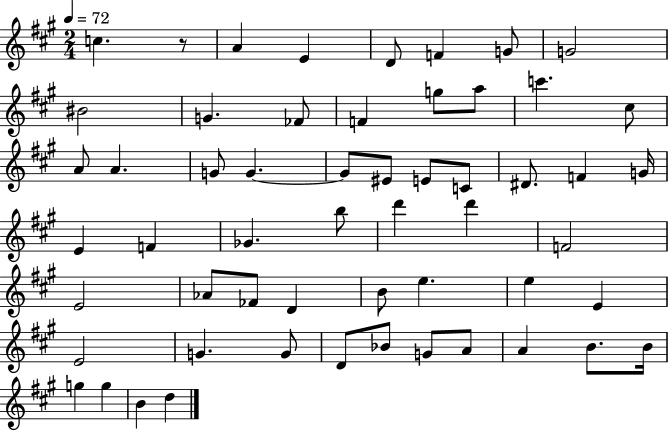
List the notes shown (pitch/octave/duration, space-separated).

C5/q. R/e A4/q E4/q D4/e F4/q G4/e G4/h B#4/h G4/q. Fb4/e F4/q G5/e A5/e C6/q. C#5/e A4/e A4/q. G4/e G4/q. G4/e E#4/e E4/e C4/e D#4/e. F4/q G4/s E4/q F4/q Gb4/q. B5/e D6/q D6/q F4/h E4/h Ab4/e Fb4/e D4/q B4/e E5/q. E5/q E4/q E4/h G4/q. G4/e D4/e Bb4/e G4/e A4/e A4/q B4/e. B4/s G5/q G5/q B4/q D5/q